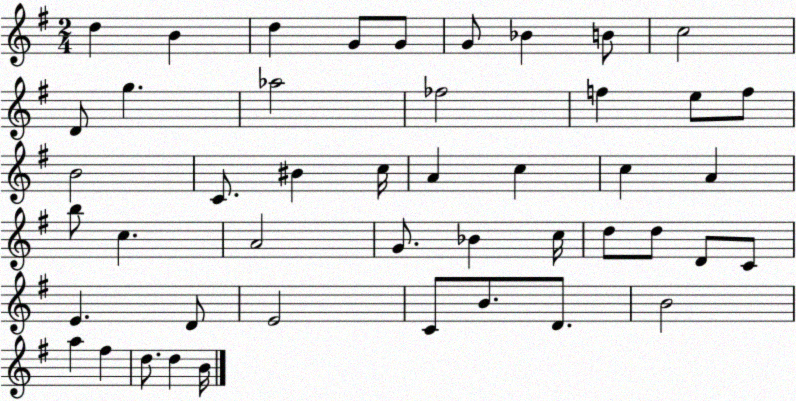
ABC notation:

X:1
T:
M:2/4
L:1/8
K:G
d2 B2 | d2 G G | G _B2 =B | c4 |
D g3 | _a4 | _f4 | =f2 e =f |
B4 | C3/2 ^B2 c/2 | A2 c2 | c2 A2 |
b c3 | A4 | G3/2 _B2 c/2 | d d D C |
E3 D | E4 | C B3/2 D3/2 | B4 |
a2 f2 | d3/2 d2 B/2 |]